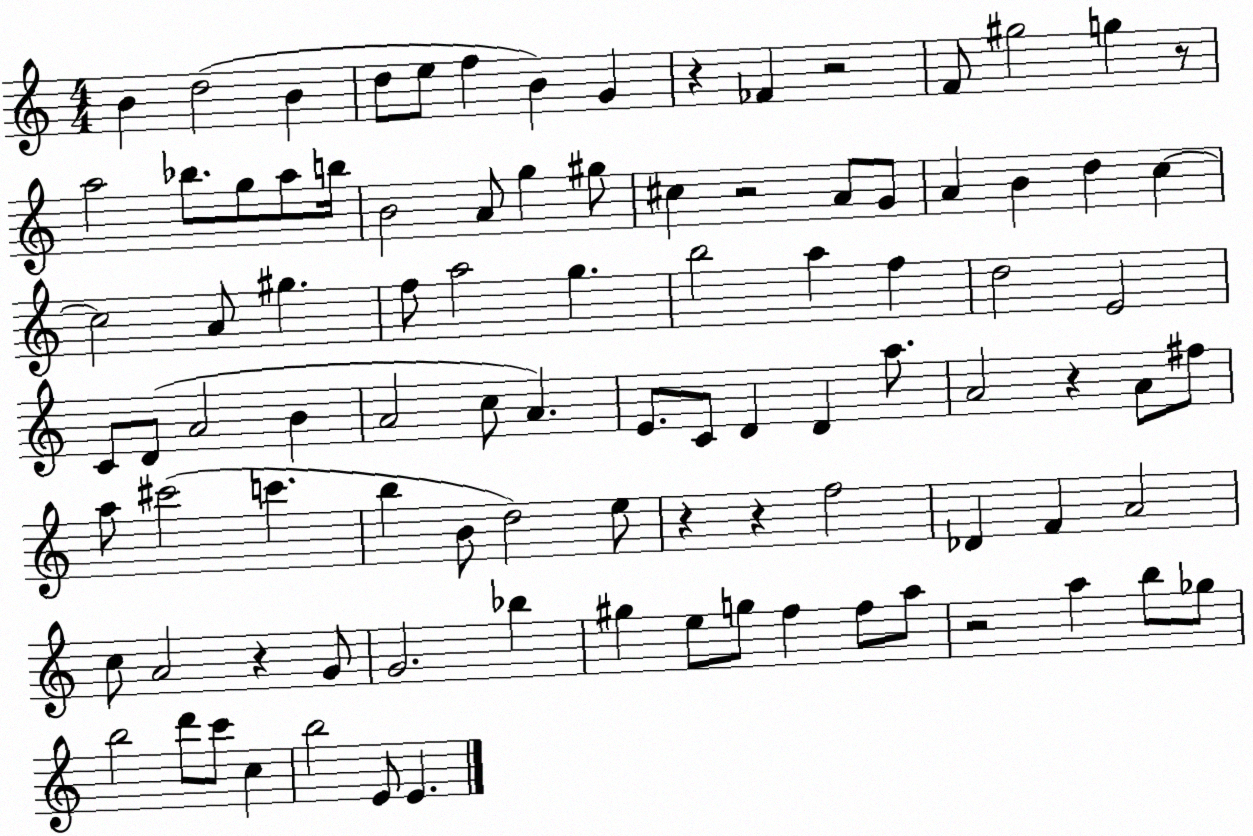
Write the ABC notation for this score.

X:1
T:
M:4/4
L:1/8
K:C
B2 (d4 B2 | d e f2 B2) G2 | z2 _F2 z4 | F ^g4 =g2 z |
a4 _b3/2 g a =b/2 | B4 A g2 ^g | ^c2 z4 A G | A2 B2 d2 c2- |
c4 A ^g3 | f a4 g3 | b4 a2 f2 | d4 E4 |
C (D A4 B2 | A4 c A3) | E3/2 C D2 D2 a3/2 | A4 z2 A ^f |
a (^c'4 =c'3 | b2 B d4) e | z2 z2 f4 | _D2 F2 A4 |
c A4 z2 G | G6 _b2 | ^g2 e =g f2 f a | z4 a2 b _g |
b4 d' c' c2 | b4 E E3 |]